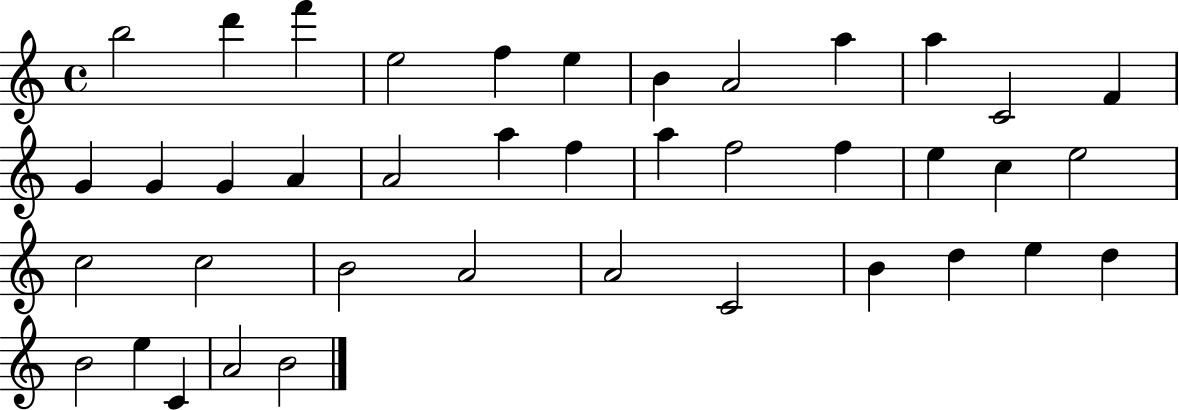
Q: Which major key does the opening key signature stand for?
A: C major